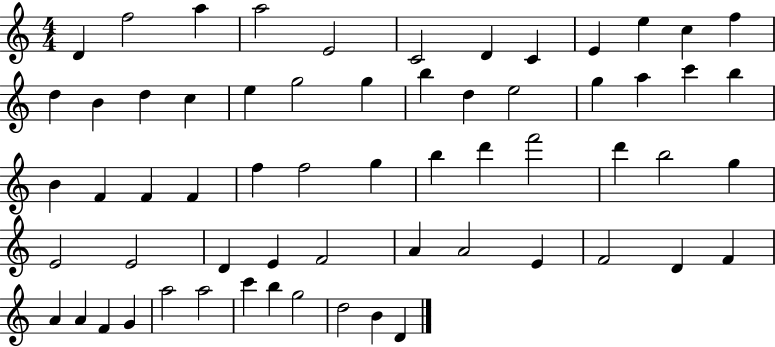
D4/q F5/h A5/q A5/h E4/h C4/h D4/q C4/q E4/q E5/q C5/q F5/q D5/q B4/q D5/q C5/q E5/q G5/h G5/q B5/q D5/q E5/h G5/q A5/q C6/q B5/q B4/q F4/q F4/q F4/q F5/q F5/h G5/q B5/q D6/q F6/h D6/q B5/h G5/q E4/h E4/h D4/q E4/q F4/h A4/q A4/h E4/q F4/h D4/q F4/q A4/q A4/q F4/q G4/q A5/h A5/h C6/q B5/q G5/h D5/h B4/q D4/q